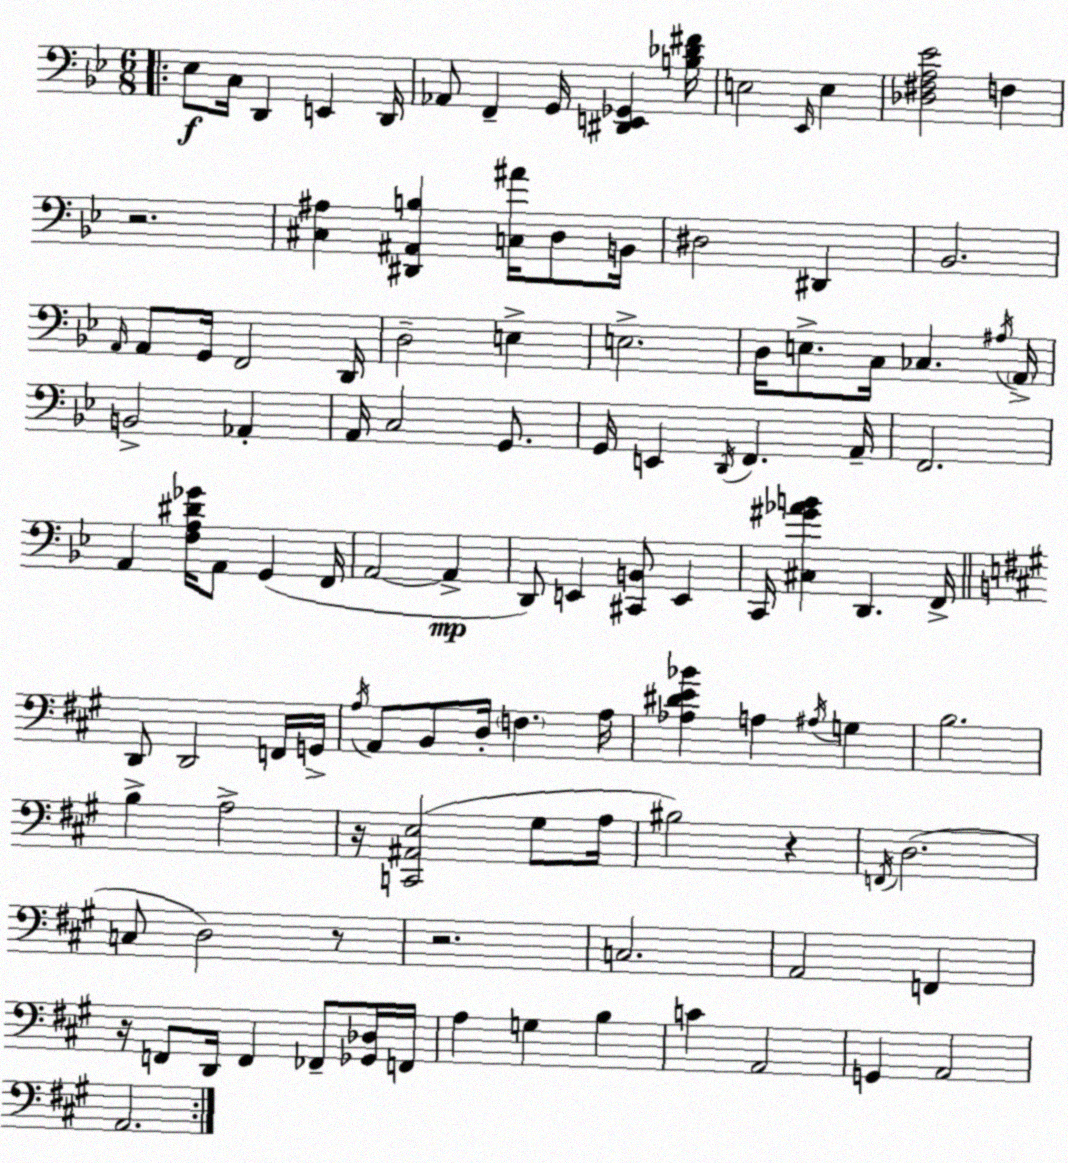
X:1
T:
M:6/8
L:1/8
K:Bb clef=bass
|: !f!E, C,/2 D,,2 =E,,2 D,,/2 | _A,, !tenuto!F,,2 G,,/2 [^D,,=E,,_G,,]2 [=B,_D^F]/2 | =E,4 {_E,,/2} =E,2 | [_D,^F,A,E]4 =F,2 |
z6 | [^C,^A,]2 [^D,,^A,,=B,]2 [=C,^A]/2 =D, =B,,/2 | ^D,4 ^D,,2 | B,,6 |
{A,,/2} A,, G,,/2 F,,4 D,,/2 | !tenuto!D,4 !accent!=E,2 | !accent!=E,6 | D,/2 !accent!=E,3/2 C,/2 _C,3 {/^A,/2} !accent!=A,,/2 |
!accent!=B,,4 ._A,,2 | A,,/2 C,4 G,,3/2 | G,,/2 =E,,2 {/D,,/2} F,,3 !tenuto!A,,/2 | F,,6 |
A,,2 [F,A,^D_G]/2 A,, (=G,,2 F,,/2 | A,,4- !mp!!accent!A,,2 | D,,) =E,,2 [^C,,=B,,] =E,,2 | C,,/2 [^C,^G_A=B]2 D,,3 !accent!F,,/2 ||
K:A clef=bass
D,, D,,4 =F,,/2 !accent!=G,,/2 | {/A,/2} A,, B,, .D,/2 =F,3 A,/2 | [_A,^DE_B]2 =A,2 {/^A,/2} =G,2 | B,6 |
!accent!B,2 !accent!A,4 | z/2 ([=C,,^A,,E,]4 G, =A,/2 | ^B,4) z2 | {/=F,,/2} (D,6 |
=C, D,4) z | z6 | =C,6 | A,,4 =F,,2 |
z/2 =F,, D,,/2 =F,,2 !tenuto!_F,, [_G,,_D,]/2 =F,,/2 | A,2 =G,2 B,2 | =C2 A,,4 | =G,,2 A,,4 |
A,,6 :|